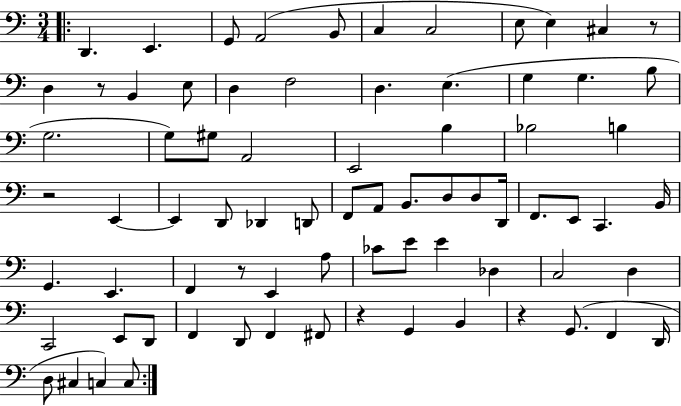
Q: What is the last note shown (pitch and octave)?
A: C3